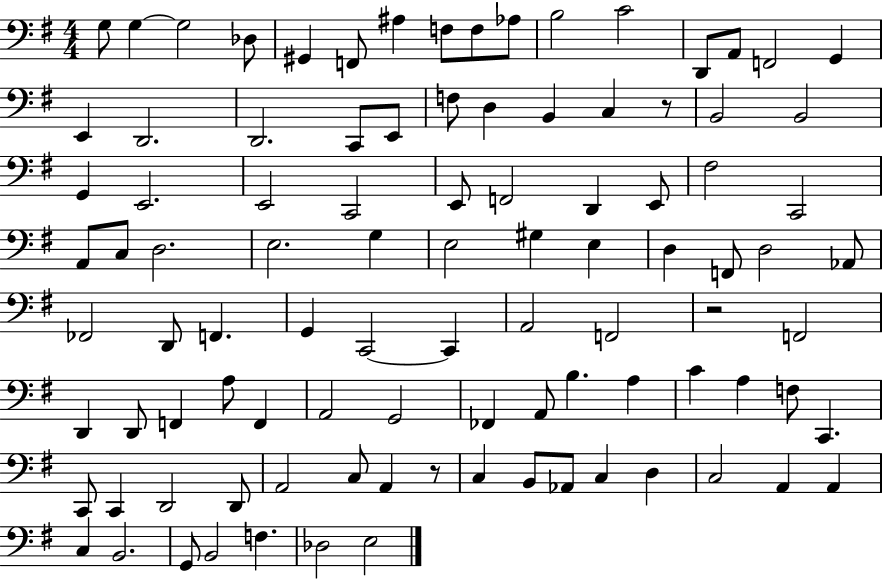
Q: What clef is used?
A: bass